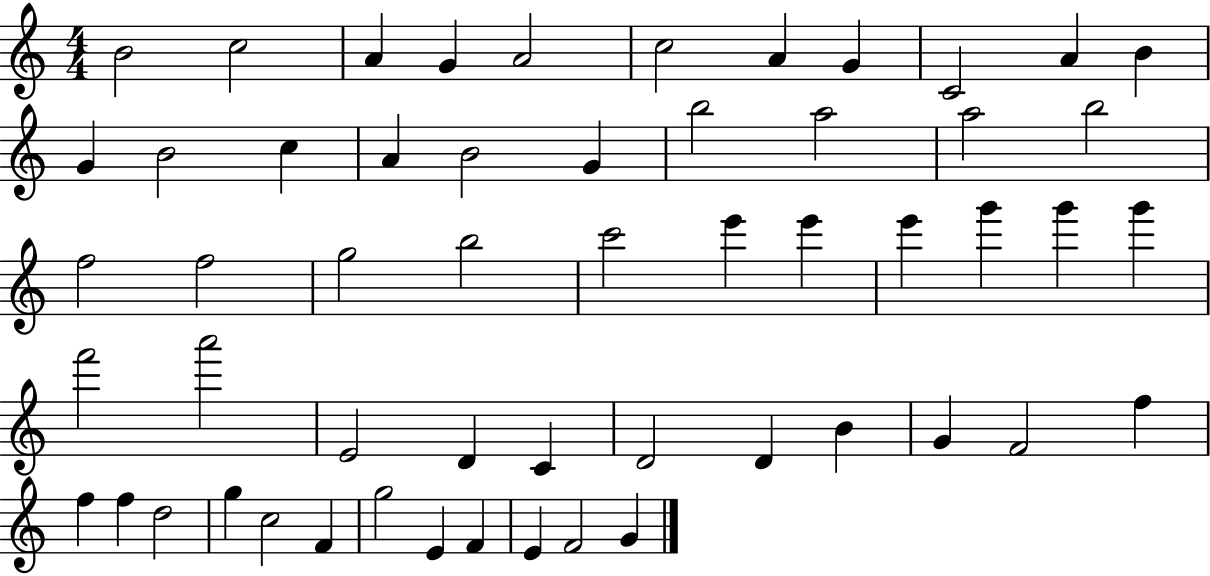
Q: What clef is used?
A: treble